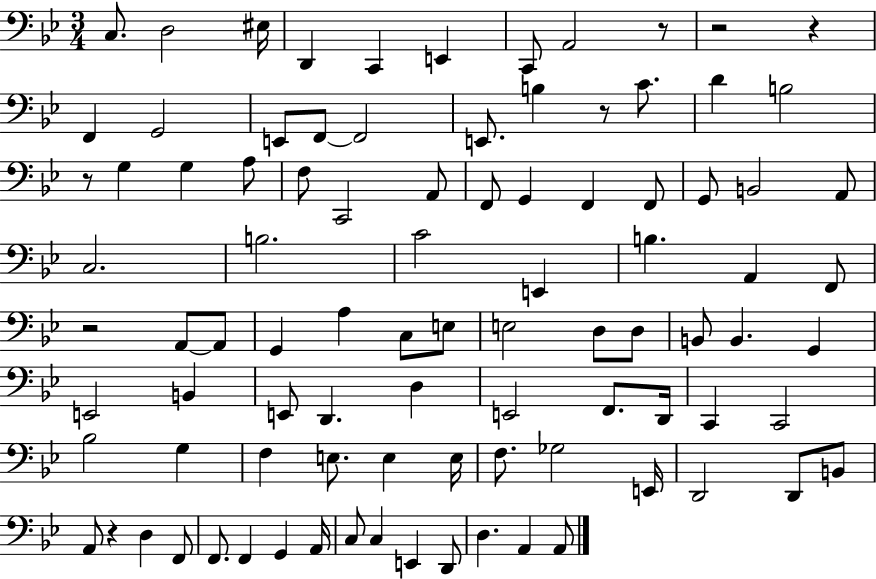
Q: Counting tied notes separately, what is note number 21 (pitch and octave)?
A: A3